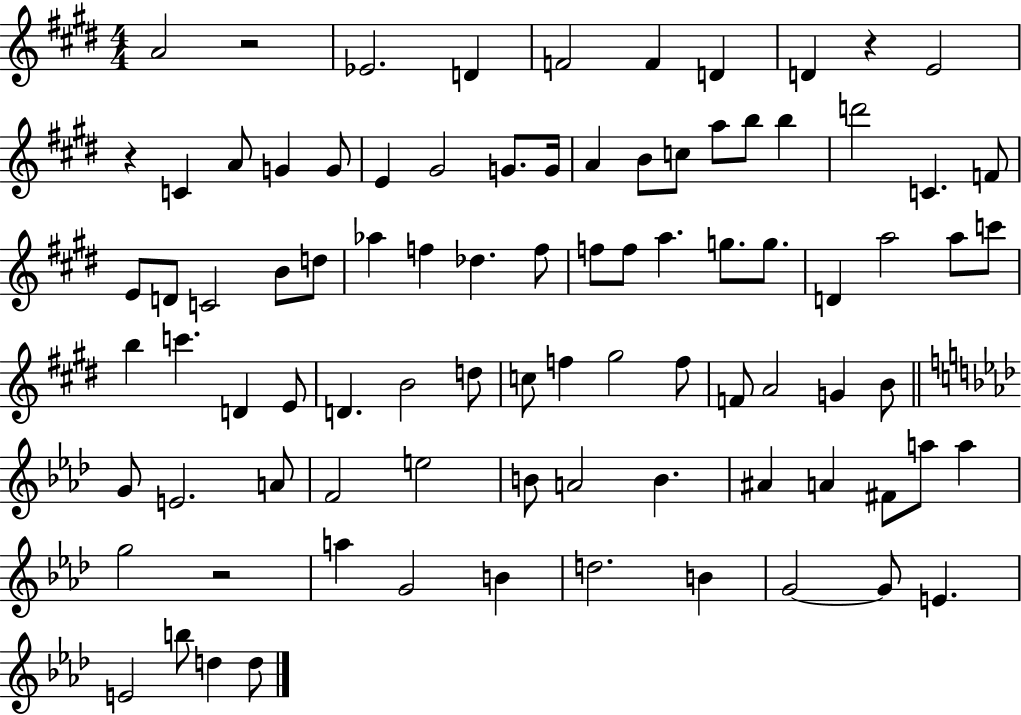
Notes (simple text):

A4/h R/h Eb4/h. D4/q F4/h F4/q D4/q D4/q R/q E4/h R/q C4/q A4/e G4/q G4/e E4/q G#4/h G4/e. G4/s A4/q B4/e C5/e A5/e B5/e B5/q D6/h C4/q. F4/e E4/e D4/e C4/h B4/e D5/e Ab5/q F5/q Db5/q. F5/e F5/e F5/e A5/q. G5/e. G5/e. D4/q A5/h A5/e C6/e B5/q C6/q. D4/q E4/e D4/q. B4/h D5/e C5/e F5/q G#5/h F5/e F4/e A4/h G4/q B4/e G4/e E4/h. A4/e F4/h E5/h B4/e A4/h B4/q. A#4/q A4/q F#4/e A5/e A5/q G5/h R/h A5/q G4/h B4/q D5/h. B4/q G4/h G4/e E4/q. E4/h B5/e D5/q D5/e